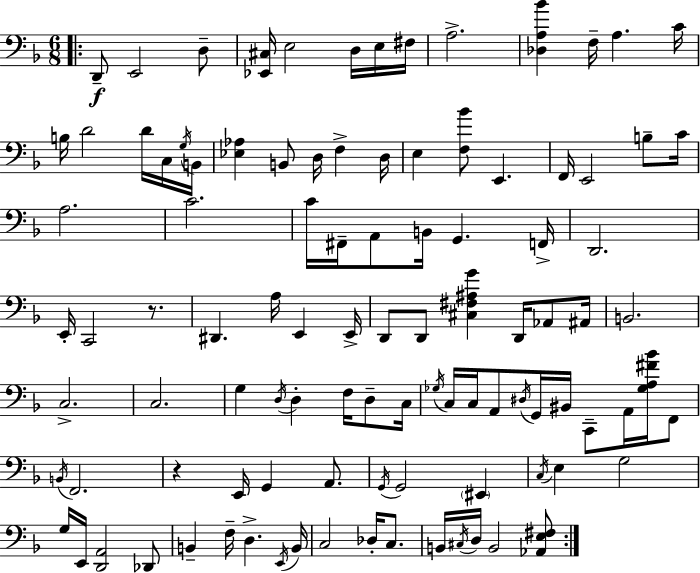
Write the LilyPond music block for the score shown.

{
  \clef bass
  \numericTimeSignature
  \time 6/8
  \key f \major
  \repeat volta 2 { \bar ".|:" d,8--\f e,2 d8-- | <ees, cis>16 e2 d16 e16 fis16 | a2.-> | <des a bes'>4 f16-- a4. c'16 | \break b16 d'2 d'16 c16 \acciaccatura { g16 } b,16 | <ees aes>4 b,8 d16 f4-> d16 | e4 <f bes'>8 e,4. | f,16 e,2 b8-- c'16 | \break a2. | c'2. | c'16 fis,16-- a,8 b,16 g,4. f,16-> | d,2. | \break e,16-. c,2 r8. | dis,4. a16 e,4 e,16-> | d,8 d,8 <cis fis ais g'>4 d,16 aes,8 ais,16 | b,2. | \break c2.-> | c2. | g4 \acciaccatura { d16 } d4-. f16 d8-- c16 | \acciaccatura { ges16 } c16 c16 a,8 \acciaccatura { dis16 } g,16 bis,16 c,8-- a,16 <ges a fis' bes'>16 f,8 | \break \acciaccatura { b,16 } f,2. | r4 e,16 g,4 a,8. | \acciaccatura { g,16 } g,2 \parenthesize eis,4 | \acciaccatura { c16 } e4 g2 | \break g16 e,16 <d, a,>2 des,8 | b,4-- f16-- d4.-> \acciaccatura { e,16 } b,16 | c2 des16-. c8. | b,16 \acciaccatura { cis16 } d16 b,2 <aes, e fis>8 | \break }
}